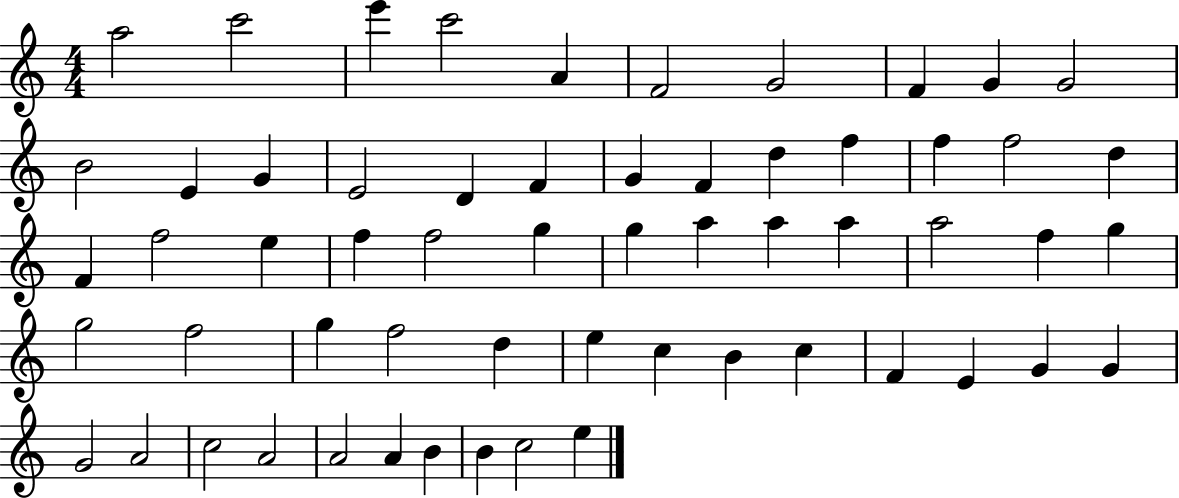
A5/h C6/h E6/q C6/h A4/q F4/h G4/h F4/q G4/q G4/h B4/h E4/q G4/q E4/h D4/q F4/q G4/q F4/q D5/q F5/q F5/q F5/h D5/q F4/q F5/h E5/q F5/q F5/h G5/q G5/q A5/q A5/q A5/q A5/h F5/q G5/q G5/h F5/h G5/q F5/h D5/q E5/q C5/q B4/q C5/q F4/q E4/q G4/q G4/q G4/h A4/h C5/h A4/h A4/h A4/q B4/q B4/q C5/h E5/q